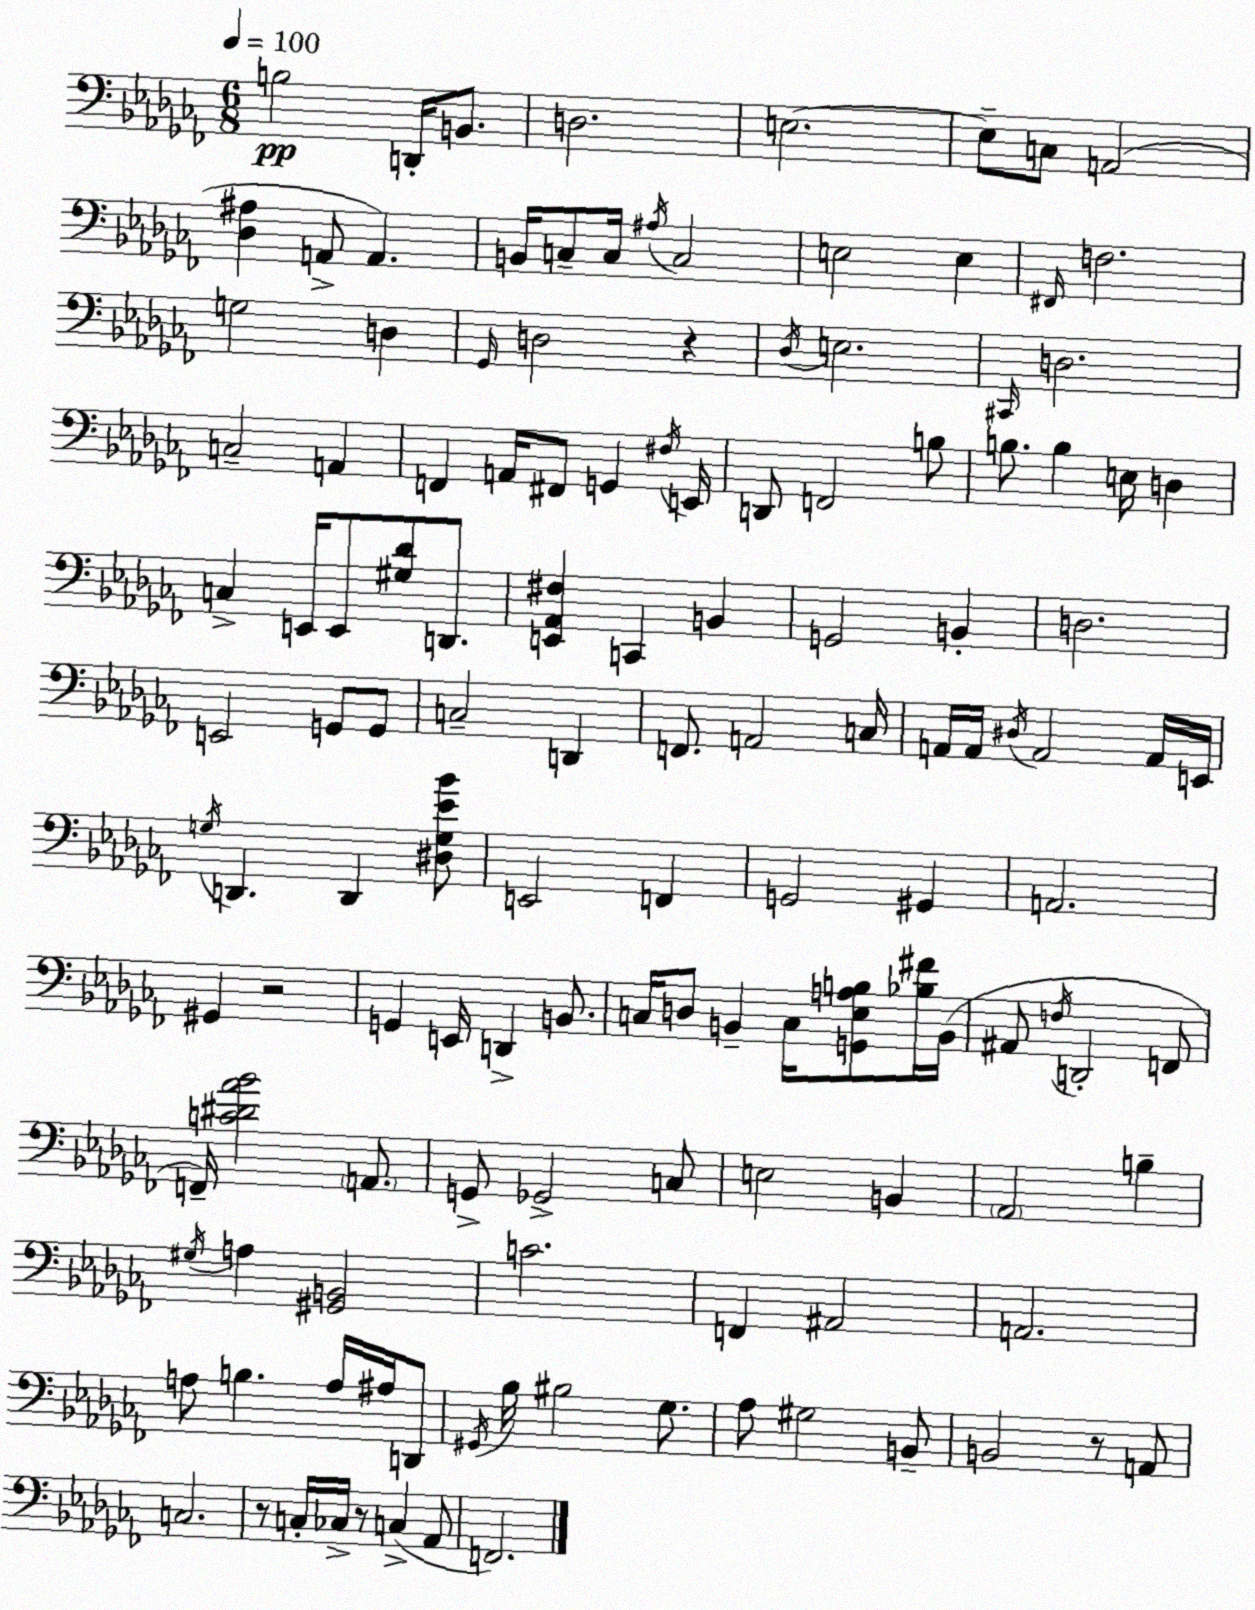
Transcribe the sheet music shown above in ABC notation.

X:1
T:
M:6/8
L:1/8
Q:1/4=100
K:Abm clef=bass
!pp!=B,4 .=D,,/2 =B,,3/2 | =D,6 | =E,6- | !tenuto!=E, =C, (=A,,4 |
[D,^A,]2 !accent!=A,, =A,,3) | =B,,/2 !tenuto!=C, =C,/2 {/^A,/2} =C,4 | =E,4 =E,2 | {^F,,/2} =F,6 |
=G,4 =D,2 | {G,,/2} =D,4 z2 | {/D,/2} =E,6 | {^C,,/2} =D,6 |
!tenuto!=C,4 =A,,2 | =F,,2 =A,,/2 ^F,, =G,,2 {/^F,/2} =E,,/2 | =D,, =F,,4 =B, | =B,3/2 =B,2 =E,/2 =D,2 |
!accent!=C,2 =E,,/2 =E,, [^G,D] =D,,3/2 | [=E,,A,,^F,]2 =C,,2 =B,,2 | =G,,4 .=B,,2 | =D,6 |
=E,,4 =G,, =G,, | !tenuto!=C,4 =D,,2 | =F,,3/2 =A,,4 =C,/2 | =A,,/2 =A,,/2 {/^D,/2} =A,,4 =A,,/2 =E,,/2 |
{/=G,/2} =D,,3 =D,,2 [^D,=G,EB] | =E,,4 =F,,2 | =G,,4 ^G,,2 | =A,,6 |
^G,,2 z4 | =G,,2 =E,,/2 !accent!=D,,2 =B,,3/2 | =C,/2 =D, !tenuto!=B,,2 =C,/2 [=G,,E,=A,=B,] [_B,^F]/2 (=B,,/2 | ^A,, {/=F,/2} .=D,,4 =F,, |
!tenuto!=F,,/2) [=C^DAB]4 =A,,3/2 | !accent!=G,, !accent!_G,,4 =C, | =E,4 =B,,2 | A,,4 !tenuto!=B,2 |
{/^G,/2} =A,2 [^G,,=B,,]4 | =C6 | =F,,2 ^A,,4 | =A,,6 |
=A, =B,3 =A,/2 ^A,/2 =D,, | {/^G,,/2} B,/2 ^B,4 _G,3/2 | A, ^G,4 !tenuto!=B,, | =B,,4 z =A,, |
=C,6 | z .=C,/2 !accent!_C,/2 z (!accent!=C,2 A,, | =F,,6) |]